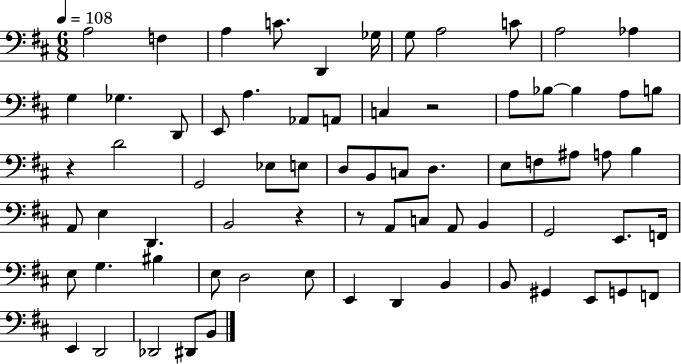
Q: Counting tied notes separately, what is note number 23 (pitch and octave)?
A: A3